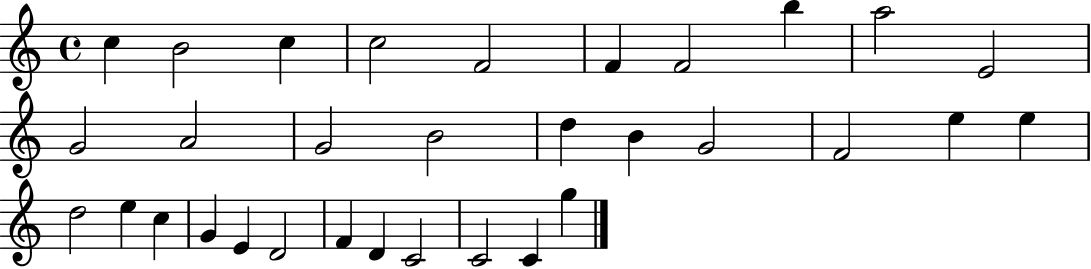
{
  \clef treble
  \time 4/4
  \defaultTimeSignature
  \key c \major
  c''4 b'2 c''4 | c''2 f'2 | f'4 f'2 b''4 | a''2 e'2 | \break g'2 a'2 | g'2 b'2 | d''4 b'4 g'2 | f'2 e''4 e''4 | \break d''2 e''4 c''4 | g'4 e'4 d'2 | f'4 d'4 c'2 | c'2 c'4 g''4 | \break \bar "|."
}